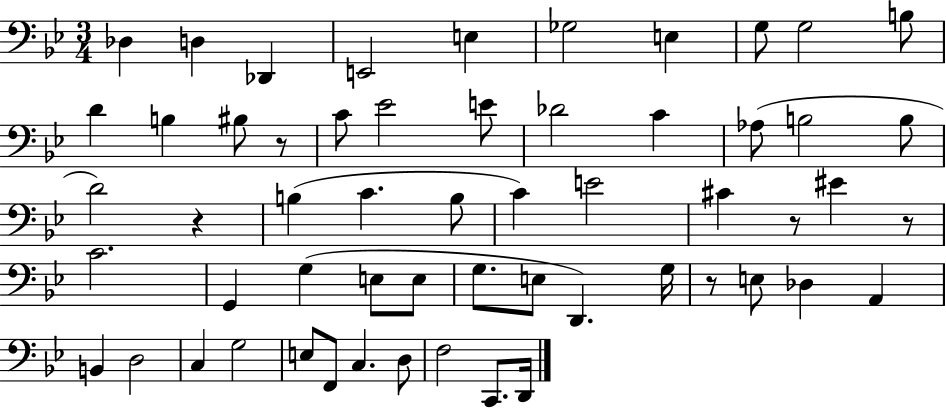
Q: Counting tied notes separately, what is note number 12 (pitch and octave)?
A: B3